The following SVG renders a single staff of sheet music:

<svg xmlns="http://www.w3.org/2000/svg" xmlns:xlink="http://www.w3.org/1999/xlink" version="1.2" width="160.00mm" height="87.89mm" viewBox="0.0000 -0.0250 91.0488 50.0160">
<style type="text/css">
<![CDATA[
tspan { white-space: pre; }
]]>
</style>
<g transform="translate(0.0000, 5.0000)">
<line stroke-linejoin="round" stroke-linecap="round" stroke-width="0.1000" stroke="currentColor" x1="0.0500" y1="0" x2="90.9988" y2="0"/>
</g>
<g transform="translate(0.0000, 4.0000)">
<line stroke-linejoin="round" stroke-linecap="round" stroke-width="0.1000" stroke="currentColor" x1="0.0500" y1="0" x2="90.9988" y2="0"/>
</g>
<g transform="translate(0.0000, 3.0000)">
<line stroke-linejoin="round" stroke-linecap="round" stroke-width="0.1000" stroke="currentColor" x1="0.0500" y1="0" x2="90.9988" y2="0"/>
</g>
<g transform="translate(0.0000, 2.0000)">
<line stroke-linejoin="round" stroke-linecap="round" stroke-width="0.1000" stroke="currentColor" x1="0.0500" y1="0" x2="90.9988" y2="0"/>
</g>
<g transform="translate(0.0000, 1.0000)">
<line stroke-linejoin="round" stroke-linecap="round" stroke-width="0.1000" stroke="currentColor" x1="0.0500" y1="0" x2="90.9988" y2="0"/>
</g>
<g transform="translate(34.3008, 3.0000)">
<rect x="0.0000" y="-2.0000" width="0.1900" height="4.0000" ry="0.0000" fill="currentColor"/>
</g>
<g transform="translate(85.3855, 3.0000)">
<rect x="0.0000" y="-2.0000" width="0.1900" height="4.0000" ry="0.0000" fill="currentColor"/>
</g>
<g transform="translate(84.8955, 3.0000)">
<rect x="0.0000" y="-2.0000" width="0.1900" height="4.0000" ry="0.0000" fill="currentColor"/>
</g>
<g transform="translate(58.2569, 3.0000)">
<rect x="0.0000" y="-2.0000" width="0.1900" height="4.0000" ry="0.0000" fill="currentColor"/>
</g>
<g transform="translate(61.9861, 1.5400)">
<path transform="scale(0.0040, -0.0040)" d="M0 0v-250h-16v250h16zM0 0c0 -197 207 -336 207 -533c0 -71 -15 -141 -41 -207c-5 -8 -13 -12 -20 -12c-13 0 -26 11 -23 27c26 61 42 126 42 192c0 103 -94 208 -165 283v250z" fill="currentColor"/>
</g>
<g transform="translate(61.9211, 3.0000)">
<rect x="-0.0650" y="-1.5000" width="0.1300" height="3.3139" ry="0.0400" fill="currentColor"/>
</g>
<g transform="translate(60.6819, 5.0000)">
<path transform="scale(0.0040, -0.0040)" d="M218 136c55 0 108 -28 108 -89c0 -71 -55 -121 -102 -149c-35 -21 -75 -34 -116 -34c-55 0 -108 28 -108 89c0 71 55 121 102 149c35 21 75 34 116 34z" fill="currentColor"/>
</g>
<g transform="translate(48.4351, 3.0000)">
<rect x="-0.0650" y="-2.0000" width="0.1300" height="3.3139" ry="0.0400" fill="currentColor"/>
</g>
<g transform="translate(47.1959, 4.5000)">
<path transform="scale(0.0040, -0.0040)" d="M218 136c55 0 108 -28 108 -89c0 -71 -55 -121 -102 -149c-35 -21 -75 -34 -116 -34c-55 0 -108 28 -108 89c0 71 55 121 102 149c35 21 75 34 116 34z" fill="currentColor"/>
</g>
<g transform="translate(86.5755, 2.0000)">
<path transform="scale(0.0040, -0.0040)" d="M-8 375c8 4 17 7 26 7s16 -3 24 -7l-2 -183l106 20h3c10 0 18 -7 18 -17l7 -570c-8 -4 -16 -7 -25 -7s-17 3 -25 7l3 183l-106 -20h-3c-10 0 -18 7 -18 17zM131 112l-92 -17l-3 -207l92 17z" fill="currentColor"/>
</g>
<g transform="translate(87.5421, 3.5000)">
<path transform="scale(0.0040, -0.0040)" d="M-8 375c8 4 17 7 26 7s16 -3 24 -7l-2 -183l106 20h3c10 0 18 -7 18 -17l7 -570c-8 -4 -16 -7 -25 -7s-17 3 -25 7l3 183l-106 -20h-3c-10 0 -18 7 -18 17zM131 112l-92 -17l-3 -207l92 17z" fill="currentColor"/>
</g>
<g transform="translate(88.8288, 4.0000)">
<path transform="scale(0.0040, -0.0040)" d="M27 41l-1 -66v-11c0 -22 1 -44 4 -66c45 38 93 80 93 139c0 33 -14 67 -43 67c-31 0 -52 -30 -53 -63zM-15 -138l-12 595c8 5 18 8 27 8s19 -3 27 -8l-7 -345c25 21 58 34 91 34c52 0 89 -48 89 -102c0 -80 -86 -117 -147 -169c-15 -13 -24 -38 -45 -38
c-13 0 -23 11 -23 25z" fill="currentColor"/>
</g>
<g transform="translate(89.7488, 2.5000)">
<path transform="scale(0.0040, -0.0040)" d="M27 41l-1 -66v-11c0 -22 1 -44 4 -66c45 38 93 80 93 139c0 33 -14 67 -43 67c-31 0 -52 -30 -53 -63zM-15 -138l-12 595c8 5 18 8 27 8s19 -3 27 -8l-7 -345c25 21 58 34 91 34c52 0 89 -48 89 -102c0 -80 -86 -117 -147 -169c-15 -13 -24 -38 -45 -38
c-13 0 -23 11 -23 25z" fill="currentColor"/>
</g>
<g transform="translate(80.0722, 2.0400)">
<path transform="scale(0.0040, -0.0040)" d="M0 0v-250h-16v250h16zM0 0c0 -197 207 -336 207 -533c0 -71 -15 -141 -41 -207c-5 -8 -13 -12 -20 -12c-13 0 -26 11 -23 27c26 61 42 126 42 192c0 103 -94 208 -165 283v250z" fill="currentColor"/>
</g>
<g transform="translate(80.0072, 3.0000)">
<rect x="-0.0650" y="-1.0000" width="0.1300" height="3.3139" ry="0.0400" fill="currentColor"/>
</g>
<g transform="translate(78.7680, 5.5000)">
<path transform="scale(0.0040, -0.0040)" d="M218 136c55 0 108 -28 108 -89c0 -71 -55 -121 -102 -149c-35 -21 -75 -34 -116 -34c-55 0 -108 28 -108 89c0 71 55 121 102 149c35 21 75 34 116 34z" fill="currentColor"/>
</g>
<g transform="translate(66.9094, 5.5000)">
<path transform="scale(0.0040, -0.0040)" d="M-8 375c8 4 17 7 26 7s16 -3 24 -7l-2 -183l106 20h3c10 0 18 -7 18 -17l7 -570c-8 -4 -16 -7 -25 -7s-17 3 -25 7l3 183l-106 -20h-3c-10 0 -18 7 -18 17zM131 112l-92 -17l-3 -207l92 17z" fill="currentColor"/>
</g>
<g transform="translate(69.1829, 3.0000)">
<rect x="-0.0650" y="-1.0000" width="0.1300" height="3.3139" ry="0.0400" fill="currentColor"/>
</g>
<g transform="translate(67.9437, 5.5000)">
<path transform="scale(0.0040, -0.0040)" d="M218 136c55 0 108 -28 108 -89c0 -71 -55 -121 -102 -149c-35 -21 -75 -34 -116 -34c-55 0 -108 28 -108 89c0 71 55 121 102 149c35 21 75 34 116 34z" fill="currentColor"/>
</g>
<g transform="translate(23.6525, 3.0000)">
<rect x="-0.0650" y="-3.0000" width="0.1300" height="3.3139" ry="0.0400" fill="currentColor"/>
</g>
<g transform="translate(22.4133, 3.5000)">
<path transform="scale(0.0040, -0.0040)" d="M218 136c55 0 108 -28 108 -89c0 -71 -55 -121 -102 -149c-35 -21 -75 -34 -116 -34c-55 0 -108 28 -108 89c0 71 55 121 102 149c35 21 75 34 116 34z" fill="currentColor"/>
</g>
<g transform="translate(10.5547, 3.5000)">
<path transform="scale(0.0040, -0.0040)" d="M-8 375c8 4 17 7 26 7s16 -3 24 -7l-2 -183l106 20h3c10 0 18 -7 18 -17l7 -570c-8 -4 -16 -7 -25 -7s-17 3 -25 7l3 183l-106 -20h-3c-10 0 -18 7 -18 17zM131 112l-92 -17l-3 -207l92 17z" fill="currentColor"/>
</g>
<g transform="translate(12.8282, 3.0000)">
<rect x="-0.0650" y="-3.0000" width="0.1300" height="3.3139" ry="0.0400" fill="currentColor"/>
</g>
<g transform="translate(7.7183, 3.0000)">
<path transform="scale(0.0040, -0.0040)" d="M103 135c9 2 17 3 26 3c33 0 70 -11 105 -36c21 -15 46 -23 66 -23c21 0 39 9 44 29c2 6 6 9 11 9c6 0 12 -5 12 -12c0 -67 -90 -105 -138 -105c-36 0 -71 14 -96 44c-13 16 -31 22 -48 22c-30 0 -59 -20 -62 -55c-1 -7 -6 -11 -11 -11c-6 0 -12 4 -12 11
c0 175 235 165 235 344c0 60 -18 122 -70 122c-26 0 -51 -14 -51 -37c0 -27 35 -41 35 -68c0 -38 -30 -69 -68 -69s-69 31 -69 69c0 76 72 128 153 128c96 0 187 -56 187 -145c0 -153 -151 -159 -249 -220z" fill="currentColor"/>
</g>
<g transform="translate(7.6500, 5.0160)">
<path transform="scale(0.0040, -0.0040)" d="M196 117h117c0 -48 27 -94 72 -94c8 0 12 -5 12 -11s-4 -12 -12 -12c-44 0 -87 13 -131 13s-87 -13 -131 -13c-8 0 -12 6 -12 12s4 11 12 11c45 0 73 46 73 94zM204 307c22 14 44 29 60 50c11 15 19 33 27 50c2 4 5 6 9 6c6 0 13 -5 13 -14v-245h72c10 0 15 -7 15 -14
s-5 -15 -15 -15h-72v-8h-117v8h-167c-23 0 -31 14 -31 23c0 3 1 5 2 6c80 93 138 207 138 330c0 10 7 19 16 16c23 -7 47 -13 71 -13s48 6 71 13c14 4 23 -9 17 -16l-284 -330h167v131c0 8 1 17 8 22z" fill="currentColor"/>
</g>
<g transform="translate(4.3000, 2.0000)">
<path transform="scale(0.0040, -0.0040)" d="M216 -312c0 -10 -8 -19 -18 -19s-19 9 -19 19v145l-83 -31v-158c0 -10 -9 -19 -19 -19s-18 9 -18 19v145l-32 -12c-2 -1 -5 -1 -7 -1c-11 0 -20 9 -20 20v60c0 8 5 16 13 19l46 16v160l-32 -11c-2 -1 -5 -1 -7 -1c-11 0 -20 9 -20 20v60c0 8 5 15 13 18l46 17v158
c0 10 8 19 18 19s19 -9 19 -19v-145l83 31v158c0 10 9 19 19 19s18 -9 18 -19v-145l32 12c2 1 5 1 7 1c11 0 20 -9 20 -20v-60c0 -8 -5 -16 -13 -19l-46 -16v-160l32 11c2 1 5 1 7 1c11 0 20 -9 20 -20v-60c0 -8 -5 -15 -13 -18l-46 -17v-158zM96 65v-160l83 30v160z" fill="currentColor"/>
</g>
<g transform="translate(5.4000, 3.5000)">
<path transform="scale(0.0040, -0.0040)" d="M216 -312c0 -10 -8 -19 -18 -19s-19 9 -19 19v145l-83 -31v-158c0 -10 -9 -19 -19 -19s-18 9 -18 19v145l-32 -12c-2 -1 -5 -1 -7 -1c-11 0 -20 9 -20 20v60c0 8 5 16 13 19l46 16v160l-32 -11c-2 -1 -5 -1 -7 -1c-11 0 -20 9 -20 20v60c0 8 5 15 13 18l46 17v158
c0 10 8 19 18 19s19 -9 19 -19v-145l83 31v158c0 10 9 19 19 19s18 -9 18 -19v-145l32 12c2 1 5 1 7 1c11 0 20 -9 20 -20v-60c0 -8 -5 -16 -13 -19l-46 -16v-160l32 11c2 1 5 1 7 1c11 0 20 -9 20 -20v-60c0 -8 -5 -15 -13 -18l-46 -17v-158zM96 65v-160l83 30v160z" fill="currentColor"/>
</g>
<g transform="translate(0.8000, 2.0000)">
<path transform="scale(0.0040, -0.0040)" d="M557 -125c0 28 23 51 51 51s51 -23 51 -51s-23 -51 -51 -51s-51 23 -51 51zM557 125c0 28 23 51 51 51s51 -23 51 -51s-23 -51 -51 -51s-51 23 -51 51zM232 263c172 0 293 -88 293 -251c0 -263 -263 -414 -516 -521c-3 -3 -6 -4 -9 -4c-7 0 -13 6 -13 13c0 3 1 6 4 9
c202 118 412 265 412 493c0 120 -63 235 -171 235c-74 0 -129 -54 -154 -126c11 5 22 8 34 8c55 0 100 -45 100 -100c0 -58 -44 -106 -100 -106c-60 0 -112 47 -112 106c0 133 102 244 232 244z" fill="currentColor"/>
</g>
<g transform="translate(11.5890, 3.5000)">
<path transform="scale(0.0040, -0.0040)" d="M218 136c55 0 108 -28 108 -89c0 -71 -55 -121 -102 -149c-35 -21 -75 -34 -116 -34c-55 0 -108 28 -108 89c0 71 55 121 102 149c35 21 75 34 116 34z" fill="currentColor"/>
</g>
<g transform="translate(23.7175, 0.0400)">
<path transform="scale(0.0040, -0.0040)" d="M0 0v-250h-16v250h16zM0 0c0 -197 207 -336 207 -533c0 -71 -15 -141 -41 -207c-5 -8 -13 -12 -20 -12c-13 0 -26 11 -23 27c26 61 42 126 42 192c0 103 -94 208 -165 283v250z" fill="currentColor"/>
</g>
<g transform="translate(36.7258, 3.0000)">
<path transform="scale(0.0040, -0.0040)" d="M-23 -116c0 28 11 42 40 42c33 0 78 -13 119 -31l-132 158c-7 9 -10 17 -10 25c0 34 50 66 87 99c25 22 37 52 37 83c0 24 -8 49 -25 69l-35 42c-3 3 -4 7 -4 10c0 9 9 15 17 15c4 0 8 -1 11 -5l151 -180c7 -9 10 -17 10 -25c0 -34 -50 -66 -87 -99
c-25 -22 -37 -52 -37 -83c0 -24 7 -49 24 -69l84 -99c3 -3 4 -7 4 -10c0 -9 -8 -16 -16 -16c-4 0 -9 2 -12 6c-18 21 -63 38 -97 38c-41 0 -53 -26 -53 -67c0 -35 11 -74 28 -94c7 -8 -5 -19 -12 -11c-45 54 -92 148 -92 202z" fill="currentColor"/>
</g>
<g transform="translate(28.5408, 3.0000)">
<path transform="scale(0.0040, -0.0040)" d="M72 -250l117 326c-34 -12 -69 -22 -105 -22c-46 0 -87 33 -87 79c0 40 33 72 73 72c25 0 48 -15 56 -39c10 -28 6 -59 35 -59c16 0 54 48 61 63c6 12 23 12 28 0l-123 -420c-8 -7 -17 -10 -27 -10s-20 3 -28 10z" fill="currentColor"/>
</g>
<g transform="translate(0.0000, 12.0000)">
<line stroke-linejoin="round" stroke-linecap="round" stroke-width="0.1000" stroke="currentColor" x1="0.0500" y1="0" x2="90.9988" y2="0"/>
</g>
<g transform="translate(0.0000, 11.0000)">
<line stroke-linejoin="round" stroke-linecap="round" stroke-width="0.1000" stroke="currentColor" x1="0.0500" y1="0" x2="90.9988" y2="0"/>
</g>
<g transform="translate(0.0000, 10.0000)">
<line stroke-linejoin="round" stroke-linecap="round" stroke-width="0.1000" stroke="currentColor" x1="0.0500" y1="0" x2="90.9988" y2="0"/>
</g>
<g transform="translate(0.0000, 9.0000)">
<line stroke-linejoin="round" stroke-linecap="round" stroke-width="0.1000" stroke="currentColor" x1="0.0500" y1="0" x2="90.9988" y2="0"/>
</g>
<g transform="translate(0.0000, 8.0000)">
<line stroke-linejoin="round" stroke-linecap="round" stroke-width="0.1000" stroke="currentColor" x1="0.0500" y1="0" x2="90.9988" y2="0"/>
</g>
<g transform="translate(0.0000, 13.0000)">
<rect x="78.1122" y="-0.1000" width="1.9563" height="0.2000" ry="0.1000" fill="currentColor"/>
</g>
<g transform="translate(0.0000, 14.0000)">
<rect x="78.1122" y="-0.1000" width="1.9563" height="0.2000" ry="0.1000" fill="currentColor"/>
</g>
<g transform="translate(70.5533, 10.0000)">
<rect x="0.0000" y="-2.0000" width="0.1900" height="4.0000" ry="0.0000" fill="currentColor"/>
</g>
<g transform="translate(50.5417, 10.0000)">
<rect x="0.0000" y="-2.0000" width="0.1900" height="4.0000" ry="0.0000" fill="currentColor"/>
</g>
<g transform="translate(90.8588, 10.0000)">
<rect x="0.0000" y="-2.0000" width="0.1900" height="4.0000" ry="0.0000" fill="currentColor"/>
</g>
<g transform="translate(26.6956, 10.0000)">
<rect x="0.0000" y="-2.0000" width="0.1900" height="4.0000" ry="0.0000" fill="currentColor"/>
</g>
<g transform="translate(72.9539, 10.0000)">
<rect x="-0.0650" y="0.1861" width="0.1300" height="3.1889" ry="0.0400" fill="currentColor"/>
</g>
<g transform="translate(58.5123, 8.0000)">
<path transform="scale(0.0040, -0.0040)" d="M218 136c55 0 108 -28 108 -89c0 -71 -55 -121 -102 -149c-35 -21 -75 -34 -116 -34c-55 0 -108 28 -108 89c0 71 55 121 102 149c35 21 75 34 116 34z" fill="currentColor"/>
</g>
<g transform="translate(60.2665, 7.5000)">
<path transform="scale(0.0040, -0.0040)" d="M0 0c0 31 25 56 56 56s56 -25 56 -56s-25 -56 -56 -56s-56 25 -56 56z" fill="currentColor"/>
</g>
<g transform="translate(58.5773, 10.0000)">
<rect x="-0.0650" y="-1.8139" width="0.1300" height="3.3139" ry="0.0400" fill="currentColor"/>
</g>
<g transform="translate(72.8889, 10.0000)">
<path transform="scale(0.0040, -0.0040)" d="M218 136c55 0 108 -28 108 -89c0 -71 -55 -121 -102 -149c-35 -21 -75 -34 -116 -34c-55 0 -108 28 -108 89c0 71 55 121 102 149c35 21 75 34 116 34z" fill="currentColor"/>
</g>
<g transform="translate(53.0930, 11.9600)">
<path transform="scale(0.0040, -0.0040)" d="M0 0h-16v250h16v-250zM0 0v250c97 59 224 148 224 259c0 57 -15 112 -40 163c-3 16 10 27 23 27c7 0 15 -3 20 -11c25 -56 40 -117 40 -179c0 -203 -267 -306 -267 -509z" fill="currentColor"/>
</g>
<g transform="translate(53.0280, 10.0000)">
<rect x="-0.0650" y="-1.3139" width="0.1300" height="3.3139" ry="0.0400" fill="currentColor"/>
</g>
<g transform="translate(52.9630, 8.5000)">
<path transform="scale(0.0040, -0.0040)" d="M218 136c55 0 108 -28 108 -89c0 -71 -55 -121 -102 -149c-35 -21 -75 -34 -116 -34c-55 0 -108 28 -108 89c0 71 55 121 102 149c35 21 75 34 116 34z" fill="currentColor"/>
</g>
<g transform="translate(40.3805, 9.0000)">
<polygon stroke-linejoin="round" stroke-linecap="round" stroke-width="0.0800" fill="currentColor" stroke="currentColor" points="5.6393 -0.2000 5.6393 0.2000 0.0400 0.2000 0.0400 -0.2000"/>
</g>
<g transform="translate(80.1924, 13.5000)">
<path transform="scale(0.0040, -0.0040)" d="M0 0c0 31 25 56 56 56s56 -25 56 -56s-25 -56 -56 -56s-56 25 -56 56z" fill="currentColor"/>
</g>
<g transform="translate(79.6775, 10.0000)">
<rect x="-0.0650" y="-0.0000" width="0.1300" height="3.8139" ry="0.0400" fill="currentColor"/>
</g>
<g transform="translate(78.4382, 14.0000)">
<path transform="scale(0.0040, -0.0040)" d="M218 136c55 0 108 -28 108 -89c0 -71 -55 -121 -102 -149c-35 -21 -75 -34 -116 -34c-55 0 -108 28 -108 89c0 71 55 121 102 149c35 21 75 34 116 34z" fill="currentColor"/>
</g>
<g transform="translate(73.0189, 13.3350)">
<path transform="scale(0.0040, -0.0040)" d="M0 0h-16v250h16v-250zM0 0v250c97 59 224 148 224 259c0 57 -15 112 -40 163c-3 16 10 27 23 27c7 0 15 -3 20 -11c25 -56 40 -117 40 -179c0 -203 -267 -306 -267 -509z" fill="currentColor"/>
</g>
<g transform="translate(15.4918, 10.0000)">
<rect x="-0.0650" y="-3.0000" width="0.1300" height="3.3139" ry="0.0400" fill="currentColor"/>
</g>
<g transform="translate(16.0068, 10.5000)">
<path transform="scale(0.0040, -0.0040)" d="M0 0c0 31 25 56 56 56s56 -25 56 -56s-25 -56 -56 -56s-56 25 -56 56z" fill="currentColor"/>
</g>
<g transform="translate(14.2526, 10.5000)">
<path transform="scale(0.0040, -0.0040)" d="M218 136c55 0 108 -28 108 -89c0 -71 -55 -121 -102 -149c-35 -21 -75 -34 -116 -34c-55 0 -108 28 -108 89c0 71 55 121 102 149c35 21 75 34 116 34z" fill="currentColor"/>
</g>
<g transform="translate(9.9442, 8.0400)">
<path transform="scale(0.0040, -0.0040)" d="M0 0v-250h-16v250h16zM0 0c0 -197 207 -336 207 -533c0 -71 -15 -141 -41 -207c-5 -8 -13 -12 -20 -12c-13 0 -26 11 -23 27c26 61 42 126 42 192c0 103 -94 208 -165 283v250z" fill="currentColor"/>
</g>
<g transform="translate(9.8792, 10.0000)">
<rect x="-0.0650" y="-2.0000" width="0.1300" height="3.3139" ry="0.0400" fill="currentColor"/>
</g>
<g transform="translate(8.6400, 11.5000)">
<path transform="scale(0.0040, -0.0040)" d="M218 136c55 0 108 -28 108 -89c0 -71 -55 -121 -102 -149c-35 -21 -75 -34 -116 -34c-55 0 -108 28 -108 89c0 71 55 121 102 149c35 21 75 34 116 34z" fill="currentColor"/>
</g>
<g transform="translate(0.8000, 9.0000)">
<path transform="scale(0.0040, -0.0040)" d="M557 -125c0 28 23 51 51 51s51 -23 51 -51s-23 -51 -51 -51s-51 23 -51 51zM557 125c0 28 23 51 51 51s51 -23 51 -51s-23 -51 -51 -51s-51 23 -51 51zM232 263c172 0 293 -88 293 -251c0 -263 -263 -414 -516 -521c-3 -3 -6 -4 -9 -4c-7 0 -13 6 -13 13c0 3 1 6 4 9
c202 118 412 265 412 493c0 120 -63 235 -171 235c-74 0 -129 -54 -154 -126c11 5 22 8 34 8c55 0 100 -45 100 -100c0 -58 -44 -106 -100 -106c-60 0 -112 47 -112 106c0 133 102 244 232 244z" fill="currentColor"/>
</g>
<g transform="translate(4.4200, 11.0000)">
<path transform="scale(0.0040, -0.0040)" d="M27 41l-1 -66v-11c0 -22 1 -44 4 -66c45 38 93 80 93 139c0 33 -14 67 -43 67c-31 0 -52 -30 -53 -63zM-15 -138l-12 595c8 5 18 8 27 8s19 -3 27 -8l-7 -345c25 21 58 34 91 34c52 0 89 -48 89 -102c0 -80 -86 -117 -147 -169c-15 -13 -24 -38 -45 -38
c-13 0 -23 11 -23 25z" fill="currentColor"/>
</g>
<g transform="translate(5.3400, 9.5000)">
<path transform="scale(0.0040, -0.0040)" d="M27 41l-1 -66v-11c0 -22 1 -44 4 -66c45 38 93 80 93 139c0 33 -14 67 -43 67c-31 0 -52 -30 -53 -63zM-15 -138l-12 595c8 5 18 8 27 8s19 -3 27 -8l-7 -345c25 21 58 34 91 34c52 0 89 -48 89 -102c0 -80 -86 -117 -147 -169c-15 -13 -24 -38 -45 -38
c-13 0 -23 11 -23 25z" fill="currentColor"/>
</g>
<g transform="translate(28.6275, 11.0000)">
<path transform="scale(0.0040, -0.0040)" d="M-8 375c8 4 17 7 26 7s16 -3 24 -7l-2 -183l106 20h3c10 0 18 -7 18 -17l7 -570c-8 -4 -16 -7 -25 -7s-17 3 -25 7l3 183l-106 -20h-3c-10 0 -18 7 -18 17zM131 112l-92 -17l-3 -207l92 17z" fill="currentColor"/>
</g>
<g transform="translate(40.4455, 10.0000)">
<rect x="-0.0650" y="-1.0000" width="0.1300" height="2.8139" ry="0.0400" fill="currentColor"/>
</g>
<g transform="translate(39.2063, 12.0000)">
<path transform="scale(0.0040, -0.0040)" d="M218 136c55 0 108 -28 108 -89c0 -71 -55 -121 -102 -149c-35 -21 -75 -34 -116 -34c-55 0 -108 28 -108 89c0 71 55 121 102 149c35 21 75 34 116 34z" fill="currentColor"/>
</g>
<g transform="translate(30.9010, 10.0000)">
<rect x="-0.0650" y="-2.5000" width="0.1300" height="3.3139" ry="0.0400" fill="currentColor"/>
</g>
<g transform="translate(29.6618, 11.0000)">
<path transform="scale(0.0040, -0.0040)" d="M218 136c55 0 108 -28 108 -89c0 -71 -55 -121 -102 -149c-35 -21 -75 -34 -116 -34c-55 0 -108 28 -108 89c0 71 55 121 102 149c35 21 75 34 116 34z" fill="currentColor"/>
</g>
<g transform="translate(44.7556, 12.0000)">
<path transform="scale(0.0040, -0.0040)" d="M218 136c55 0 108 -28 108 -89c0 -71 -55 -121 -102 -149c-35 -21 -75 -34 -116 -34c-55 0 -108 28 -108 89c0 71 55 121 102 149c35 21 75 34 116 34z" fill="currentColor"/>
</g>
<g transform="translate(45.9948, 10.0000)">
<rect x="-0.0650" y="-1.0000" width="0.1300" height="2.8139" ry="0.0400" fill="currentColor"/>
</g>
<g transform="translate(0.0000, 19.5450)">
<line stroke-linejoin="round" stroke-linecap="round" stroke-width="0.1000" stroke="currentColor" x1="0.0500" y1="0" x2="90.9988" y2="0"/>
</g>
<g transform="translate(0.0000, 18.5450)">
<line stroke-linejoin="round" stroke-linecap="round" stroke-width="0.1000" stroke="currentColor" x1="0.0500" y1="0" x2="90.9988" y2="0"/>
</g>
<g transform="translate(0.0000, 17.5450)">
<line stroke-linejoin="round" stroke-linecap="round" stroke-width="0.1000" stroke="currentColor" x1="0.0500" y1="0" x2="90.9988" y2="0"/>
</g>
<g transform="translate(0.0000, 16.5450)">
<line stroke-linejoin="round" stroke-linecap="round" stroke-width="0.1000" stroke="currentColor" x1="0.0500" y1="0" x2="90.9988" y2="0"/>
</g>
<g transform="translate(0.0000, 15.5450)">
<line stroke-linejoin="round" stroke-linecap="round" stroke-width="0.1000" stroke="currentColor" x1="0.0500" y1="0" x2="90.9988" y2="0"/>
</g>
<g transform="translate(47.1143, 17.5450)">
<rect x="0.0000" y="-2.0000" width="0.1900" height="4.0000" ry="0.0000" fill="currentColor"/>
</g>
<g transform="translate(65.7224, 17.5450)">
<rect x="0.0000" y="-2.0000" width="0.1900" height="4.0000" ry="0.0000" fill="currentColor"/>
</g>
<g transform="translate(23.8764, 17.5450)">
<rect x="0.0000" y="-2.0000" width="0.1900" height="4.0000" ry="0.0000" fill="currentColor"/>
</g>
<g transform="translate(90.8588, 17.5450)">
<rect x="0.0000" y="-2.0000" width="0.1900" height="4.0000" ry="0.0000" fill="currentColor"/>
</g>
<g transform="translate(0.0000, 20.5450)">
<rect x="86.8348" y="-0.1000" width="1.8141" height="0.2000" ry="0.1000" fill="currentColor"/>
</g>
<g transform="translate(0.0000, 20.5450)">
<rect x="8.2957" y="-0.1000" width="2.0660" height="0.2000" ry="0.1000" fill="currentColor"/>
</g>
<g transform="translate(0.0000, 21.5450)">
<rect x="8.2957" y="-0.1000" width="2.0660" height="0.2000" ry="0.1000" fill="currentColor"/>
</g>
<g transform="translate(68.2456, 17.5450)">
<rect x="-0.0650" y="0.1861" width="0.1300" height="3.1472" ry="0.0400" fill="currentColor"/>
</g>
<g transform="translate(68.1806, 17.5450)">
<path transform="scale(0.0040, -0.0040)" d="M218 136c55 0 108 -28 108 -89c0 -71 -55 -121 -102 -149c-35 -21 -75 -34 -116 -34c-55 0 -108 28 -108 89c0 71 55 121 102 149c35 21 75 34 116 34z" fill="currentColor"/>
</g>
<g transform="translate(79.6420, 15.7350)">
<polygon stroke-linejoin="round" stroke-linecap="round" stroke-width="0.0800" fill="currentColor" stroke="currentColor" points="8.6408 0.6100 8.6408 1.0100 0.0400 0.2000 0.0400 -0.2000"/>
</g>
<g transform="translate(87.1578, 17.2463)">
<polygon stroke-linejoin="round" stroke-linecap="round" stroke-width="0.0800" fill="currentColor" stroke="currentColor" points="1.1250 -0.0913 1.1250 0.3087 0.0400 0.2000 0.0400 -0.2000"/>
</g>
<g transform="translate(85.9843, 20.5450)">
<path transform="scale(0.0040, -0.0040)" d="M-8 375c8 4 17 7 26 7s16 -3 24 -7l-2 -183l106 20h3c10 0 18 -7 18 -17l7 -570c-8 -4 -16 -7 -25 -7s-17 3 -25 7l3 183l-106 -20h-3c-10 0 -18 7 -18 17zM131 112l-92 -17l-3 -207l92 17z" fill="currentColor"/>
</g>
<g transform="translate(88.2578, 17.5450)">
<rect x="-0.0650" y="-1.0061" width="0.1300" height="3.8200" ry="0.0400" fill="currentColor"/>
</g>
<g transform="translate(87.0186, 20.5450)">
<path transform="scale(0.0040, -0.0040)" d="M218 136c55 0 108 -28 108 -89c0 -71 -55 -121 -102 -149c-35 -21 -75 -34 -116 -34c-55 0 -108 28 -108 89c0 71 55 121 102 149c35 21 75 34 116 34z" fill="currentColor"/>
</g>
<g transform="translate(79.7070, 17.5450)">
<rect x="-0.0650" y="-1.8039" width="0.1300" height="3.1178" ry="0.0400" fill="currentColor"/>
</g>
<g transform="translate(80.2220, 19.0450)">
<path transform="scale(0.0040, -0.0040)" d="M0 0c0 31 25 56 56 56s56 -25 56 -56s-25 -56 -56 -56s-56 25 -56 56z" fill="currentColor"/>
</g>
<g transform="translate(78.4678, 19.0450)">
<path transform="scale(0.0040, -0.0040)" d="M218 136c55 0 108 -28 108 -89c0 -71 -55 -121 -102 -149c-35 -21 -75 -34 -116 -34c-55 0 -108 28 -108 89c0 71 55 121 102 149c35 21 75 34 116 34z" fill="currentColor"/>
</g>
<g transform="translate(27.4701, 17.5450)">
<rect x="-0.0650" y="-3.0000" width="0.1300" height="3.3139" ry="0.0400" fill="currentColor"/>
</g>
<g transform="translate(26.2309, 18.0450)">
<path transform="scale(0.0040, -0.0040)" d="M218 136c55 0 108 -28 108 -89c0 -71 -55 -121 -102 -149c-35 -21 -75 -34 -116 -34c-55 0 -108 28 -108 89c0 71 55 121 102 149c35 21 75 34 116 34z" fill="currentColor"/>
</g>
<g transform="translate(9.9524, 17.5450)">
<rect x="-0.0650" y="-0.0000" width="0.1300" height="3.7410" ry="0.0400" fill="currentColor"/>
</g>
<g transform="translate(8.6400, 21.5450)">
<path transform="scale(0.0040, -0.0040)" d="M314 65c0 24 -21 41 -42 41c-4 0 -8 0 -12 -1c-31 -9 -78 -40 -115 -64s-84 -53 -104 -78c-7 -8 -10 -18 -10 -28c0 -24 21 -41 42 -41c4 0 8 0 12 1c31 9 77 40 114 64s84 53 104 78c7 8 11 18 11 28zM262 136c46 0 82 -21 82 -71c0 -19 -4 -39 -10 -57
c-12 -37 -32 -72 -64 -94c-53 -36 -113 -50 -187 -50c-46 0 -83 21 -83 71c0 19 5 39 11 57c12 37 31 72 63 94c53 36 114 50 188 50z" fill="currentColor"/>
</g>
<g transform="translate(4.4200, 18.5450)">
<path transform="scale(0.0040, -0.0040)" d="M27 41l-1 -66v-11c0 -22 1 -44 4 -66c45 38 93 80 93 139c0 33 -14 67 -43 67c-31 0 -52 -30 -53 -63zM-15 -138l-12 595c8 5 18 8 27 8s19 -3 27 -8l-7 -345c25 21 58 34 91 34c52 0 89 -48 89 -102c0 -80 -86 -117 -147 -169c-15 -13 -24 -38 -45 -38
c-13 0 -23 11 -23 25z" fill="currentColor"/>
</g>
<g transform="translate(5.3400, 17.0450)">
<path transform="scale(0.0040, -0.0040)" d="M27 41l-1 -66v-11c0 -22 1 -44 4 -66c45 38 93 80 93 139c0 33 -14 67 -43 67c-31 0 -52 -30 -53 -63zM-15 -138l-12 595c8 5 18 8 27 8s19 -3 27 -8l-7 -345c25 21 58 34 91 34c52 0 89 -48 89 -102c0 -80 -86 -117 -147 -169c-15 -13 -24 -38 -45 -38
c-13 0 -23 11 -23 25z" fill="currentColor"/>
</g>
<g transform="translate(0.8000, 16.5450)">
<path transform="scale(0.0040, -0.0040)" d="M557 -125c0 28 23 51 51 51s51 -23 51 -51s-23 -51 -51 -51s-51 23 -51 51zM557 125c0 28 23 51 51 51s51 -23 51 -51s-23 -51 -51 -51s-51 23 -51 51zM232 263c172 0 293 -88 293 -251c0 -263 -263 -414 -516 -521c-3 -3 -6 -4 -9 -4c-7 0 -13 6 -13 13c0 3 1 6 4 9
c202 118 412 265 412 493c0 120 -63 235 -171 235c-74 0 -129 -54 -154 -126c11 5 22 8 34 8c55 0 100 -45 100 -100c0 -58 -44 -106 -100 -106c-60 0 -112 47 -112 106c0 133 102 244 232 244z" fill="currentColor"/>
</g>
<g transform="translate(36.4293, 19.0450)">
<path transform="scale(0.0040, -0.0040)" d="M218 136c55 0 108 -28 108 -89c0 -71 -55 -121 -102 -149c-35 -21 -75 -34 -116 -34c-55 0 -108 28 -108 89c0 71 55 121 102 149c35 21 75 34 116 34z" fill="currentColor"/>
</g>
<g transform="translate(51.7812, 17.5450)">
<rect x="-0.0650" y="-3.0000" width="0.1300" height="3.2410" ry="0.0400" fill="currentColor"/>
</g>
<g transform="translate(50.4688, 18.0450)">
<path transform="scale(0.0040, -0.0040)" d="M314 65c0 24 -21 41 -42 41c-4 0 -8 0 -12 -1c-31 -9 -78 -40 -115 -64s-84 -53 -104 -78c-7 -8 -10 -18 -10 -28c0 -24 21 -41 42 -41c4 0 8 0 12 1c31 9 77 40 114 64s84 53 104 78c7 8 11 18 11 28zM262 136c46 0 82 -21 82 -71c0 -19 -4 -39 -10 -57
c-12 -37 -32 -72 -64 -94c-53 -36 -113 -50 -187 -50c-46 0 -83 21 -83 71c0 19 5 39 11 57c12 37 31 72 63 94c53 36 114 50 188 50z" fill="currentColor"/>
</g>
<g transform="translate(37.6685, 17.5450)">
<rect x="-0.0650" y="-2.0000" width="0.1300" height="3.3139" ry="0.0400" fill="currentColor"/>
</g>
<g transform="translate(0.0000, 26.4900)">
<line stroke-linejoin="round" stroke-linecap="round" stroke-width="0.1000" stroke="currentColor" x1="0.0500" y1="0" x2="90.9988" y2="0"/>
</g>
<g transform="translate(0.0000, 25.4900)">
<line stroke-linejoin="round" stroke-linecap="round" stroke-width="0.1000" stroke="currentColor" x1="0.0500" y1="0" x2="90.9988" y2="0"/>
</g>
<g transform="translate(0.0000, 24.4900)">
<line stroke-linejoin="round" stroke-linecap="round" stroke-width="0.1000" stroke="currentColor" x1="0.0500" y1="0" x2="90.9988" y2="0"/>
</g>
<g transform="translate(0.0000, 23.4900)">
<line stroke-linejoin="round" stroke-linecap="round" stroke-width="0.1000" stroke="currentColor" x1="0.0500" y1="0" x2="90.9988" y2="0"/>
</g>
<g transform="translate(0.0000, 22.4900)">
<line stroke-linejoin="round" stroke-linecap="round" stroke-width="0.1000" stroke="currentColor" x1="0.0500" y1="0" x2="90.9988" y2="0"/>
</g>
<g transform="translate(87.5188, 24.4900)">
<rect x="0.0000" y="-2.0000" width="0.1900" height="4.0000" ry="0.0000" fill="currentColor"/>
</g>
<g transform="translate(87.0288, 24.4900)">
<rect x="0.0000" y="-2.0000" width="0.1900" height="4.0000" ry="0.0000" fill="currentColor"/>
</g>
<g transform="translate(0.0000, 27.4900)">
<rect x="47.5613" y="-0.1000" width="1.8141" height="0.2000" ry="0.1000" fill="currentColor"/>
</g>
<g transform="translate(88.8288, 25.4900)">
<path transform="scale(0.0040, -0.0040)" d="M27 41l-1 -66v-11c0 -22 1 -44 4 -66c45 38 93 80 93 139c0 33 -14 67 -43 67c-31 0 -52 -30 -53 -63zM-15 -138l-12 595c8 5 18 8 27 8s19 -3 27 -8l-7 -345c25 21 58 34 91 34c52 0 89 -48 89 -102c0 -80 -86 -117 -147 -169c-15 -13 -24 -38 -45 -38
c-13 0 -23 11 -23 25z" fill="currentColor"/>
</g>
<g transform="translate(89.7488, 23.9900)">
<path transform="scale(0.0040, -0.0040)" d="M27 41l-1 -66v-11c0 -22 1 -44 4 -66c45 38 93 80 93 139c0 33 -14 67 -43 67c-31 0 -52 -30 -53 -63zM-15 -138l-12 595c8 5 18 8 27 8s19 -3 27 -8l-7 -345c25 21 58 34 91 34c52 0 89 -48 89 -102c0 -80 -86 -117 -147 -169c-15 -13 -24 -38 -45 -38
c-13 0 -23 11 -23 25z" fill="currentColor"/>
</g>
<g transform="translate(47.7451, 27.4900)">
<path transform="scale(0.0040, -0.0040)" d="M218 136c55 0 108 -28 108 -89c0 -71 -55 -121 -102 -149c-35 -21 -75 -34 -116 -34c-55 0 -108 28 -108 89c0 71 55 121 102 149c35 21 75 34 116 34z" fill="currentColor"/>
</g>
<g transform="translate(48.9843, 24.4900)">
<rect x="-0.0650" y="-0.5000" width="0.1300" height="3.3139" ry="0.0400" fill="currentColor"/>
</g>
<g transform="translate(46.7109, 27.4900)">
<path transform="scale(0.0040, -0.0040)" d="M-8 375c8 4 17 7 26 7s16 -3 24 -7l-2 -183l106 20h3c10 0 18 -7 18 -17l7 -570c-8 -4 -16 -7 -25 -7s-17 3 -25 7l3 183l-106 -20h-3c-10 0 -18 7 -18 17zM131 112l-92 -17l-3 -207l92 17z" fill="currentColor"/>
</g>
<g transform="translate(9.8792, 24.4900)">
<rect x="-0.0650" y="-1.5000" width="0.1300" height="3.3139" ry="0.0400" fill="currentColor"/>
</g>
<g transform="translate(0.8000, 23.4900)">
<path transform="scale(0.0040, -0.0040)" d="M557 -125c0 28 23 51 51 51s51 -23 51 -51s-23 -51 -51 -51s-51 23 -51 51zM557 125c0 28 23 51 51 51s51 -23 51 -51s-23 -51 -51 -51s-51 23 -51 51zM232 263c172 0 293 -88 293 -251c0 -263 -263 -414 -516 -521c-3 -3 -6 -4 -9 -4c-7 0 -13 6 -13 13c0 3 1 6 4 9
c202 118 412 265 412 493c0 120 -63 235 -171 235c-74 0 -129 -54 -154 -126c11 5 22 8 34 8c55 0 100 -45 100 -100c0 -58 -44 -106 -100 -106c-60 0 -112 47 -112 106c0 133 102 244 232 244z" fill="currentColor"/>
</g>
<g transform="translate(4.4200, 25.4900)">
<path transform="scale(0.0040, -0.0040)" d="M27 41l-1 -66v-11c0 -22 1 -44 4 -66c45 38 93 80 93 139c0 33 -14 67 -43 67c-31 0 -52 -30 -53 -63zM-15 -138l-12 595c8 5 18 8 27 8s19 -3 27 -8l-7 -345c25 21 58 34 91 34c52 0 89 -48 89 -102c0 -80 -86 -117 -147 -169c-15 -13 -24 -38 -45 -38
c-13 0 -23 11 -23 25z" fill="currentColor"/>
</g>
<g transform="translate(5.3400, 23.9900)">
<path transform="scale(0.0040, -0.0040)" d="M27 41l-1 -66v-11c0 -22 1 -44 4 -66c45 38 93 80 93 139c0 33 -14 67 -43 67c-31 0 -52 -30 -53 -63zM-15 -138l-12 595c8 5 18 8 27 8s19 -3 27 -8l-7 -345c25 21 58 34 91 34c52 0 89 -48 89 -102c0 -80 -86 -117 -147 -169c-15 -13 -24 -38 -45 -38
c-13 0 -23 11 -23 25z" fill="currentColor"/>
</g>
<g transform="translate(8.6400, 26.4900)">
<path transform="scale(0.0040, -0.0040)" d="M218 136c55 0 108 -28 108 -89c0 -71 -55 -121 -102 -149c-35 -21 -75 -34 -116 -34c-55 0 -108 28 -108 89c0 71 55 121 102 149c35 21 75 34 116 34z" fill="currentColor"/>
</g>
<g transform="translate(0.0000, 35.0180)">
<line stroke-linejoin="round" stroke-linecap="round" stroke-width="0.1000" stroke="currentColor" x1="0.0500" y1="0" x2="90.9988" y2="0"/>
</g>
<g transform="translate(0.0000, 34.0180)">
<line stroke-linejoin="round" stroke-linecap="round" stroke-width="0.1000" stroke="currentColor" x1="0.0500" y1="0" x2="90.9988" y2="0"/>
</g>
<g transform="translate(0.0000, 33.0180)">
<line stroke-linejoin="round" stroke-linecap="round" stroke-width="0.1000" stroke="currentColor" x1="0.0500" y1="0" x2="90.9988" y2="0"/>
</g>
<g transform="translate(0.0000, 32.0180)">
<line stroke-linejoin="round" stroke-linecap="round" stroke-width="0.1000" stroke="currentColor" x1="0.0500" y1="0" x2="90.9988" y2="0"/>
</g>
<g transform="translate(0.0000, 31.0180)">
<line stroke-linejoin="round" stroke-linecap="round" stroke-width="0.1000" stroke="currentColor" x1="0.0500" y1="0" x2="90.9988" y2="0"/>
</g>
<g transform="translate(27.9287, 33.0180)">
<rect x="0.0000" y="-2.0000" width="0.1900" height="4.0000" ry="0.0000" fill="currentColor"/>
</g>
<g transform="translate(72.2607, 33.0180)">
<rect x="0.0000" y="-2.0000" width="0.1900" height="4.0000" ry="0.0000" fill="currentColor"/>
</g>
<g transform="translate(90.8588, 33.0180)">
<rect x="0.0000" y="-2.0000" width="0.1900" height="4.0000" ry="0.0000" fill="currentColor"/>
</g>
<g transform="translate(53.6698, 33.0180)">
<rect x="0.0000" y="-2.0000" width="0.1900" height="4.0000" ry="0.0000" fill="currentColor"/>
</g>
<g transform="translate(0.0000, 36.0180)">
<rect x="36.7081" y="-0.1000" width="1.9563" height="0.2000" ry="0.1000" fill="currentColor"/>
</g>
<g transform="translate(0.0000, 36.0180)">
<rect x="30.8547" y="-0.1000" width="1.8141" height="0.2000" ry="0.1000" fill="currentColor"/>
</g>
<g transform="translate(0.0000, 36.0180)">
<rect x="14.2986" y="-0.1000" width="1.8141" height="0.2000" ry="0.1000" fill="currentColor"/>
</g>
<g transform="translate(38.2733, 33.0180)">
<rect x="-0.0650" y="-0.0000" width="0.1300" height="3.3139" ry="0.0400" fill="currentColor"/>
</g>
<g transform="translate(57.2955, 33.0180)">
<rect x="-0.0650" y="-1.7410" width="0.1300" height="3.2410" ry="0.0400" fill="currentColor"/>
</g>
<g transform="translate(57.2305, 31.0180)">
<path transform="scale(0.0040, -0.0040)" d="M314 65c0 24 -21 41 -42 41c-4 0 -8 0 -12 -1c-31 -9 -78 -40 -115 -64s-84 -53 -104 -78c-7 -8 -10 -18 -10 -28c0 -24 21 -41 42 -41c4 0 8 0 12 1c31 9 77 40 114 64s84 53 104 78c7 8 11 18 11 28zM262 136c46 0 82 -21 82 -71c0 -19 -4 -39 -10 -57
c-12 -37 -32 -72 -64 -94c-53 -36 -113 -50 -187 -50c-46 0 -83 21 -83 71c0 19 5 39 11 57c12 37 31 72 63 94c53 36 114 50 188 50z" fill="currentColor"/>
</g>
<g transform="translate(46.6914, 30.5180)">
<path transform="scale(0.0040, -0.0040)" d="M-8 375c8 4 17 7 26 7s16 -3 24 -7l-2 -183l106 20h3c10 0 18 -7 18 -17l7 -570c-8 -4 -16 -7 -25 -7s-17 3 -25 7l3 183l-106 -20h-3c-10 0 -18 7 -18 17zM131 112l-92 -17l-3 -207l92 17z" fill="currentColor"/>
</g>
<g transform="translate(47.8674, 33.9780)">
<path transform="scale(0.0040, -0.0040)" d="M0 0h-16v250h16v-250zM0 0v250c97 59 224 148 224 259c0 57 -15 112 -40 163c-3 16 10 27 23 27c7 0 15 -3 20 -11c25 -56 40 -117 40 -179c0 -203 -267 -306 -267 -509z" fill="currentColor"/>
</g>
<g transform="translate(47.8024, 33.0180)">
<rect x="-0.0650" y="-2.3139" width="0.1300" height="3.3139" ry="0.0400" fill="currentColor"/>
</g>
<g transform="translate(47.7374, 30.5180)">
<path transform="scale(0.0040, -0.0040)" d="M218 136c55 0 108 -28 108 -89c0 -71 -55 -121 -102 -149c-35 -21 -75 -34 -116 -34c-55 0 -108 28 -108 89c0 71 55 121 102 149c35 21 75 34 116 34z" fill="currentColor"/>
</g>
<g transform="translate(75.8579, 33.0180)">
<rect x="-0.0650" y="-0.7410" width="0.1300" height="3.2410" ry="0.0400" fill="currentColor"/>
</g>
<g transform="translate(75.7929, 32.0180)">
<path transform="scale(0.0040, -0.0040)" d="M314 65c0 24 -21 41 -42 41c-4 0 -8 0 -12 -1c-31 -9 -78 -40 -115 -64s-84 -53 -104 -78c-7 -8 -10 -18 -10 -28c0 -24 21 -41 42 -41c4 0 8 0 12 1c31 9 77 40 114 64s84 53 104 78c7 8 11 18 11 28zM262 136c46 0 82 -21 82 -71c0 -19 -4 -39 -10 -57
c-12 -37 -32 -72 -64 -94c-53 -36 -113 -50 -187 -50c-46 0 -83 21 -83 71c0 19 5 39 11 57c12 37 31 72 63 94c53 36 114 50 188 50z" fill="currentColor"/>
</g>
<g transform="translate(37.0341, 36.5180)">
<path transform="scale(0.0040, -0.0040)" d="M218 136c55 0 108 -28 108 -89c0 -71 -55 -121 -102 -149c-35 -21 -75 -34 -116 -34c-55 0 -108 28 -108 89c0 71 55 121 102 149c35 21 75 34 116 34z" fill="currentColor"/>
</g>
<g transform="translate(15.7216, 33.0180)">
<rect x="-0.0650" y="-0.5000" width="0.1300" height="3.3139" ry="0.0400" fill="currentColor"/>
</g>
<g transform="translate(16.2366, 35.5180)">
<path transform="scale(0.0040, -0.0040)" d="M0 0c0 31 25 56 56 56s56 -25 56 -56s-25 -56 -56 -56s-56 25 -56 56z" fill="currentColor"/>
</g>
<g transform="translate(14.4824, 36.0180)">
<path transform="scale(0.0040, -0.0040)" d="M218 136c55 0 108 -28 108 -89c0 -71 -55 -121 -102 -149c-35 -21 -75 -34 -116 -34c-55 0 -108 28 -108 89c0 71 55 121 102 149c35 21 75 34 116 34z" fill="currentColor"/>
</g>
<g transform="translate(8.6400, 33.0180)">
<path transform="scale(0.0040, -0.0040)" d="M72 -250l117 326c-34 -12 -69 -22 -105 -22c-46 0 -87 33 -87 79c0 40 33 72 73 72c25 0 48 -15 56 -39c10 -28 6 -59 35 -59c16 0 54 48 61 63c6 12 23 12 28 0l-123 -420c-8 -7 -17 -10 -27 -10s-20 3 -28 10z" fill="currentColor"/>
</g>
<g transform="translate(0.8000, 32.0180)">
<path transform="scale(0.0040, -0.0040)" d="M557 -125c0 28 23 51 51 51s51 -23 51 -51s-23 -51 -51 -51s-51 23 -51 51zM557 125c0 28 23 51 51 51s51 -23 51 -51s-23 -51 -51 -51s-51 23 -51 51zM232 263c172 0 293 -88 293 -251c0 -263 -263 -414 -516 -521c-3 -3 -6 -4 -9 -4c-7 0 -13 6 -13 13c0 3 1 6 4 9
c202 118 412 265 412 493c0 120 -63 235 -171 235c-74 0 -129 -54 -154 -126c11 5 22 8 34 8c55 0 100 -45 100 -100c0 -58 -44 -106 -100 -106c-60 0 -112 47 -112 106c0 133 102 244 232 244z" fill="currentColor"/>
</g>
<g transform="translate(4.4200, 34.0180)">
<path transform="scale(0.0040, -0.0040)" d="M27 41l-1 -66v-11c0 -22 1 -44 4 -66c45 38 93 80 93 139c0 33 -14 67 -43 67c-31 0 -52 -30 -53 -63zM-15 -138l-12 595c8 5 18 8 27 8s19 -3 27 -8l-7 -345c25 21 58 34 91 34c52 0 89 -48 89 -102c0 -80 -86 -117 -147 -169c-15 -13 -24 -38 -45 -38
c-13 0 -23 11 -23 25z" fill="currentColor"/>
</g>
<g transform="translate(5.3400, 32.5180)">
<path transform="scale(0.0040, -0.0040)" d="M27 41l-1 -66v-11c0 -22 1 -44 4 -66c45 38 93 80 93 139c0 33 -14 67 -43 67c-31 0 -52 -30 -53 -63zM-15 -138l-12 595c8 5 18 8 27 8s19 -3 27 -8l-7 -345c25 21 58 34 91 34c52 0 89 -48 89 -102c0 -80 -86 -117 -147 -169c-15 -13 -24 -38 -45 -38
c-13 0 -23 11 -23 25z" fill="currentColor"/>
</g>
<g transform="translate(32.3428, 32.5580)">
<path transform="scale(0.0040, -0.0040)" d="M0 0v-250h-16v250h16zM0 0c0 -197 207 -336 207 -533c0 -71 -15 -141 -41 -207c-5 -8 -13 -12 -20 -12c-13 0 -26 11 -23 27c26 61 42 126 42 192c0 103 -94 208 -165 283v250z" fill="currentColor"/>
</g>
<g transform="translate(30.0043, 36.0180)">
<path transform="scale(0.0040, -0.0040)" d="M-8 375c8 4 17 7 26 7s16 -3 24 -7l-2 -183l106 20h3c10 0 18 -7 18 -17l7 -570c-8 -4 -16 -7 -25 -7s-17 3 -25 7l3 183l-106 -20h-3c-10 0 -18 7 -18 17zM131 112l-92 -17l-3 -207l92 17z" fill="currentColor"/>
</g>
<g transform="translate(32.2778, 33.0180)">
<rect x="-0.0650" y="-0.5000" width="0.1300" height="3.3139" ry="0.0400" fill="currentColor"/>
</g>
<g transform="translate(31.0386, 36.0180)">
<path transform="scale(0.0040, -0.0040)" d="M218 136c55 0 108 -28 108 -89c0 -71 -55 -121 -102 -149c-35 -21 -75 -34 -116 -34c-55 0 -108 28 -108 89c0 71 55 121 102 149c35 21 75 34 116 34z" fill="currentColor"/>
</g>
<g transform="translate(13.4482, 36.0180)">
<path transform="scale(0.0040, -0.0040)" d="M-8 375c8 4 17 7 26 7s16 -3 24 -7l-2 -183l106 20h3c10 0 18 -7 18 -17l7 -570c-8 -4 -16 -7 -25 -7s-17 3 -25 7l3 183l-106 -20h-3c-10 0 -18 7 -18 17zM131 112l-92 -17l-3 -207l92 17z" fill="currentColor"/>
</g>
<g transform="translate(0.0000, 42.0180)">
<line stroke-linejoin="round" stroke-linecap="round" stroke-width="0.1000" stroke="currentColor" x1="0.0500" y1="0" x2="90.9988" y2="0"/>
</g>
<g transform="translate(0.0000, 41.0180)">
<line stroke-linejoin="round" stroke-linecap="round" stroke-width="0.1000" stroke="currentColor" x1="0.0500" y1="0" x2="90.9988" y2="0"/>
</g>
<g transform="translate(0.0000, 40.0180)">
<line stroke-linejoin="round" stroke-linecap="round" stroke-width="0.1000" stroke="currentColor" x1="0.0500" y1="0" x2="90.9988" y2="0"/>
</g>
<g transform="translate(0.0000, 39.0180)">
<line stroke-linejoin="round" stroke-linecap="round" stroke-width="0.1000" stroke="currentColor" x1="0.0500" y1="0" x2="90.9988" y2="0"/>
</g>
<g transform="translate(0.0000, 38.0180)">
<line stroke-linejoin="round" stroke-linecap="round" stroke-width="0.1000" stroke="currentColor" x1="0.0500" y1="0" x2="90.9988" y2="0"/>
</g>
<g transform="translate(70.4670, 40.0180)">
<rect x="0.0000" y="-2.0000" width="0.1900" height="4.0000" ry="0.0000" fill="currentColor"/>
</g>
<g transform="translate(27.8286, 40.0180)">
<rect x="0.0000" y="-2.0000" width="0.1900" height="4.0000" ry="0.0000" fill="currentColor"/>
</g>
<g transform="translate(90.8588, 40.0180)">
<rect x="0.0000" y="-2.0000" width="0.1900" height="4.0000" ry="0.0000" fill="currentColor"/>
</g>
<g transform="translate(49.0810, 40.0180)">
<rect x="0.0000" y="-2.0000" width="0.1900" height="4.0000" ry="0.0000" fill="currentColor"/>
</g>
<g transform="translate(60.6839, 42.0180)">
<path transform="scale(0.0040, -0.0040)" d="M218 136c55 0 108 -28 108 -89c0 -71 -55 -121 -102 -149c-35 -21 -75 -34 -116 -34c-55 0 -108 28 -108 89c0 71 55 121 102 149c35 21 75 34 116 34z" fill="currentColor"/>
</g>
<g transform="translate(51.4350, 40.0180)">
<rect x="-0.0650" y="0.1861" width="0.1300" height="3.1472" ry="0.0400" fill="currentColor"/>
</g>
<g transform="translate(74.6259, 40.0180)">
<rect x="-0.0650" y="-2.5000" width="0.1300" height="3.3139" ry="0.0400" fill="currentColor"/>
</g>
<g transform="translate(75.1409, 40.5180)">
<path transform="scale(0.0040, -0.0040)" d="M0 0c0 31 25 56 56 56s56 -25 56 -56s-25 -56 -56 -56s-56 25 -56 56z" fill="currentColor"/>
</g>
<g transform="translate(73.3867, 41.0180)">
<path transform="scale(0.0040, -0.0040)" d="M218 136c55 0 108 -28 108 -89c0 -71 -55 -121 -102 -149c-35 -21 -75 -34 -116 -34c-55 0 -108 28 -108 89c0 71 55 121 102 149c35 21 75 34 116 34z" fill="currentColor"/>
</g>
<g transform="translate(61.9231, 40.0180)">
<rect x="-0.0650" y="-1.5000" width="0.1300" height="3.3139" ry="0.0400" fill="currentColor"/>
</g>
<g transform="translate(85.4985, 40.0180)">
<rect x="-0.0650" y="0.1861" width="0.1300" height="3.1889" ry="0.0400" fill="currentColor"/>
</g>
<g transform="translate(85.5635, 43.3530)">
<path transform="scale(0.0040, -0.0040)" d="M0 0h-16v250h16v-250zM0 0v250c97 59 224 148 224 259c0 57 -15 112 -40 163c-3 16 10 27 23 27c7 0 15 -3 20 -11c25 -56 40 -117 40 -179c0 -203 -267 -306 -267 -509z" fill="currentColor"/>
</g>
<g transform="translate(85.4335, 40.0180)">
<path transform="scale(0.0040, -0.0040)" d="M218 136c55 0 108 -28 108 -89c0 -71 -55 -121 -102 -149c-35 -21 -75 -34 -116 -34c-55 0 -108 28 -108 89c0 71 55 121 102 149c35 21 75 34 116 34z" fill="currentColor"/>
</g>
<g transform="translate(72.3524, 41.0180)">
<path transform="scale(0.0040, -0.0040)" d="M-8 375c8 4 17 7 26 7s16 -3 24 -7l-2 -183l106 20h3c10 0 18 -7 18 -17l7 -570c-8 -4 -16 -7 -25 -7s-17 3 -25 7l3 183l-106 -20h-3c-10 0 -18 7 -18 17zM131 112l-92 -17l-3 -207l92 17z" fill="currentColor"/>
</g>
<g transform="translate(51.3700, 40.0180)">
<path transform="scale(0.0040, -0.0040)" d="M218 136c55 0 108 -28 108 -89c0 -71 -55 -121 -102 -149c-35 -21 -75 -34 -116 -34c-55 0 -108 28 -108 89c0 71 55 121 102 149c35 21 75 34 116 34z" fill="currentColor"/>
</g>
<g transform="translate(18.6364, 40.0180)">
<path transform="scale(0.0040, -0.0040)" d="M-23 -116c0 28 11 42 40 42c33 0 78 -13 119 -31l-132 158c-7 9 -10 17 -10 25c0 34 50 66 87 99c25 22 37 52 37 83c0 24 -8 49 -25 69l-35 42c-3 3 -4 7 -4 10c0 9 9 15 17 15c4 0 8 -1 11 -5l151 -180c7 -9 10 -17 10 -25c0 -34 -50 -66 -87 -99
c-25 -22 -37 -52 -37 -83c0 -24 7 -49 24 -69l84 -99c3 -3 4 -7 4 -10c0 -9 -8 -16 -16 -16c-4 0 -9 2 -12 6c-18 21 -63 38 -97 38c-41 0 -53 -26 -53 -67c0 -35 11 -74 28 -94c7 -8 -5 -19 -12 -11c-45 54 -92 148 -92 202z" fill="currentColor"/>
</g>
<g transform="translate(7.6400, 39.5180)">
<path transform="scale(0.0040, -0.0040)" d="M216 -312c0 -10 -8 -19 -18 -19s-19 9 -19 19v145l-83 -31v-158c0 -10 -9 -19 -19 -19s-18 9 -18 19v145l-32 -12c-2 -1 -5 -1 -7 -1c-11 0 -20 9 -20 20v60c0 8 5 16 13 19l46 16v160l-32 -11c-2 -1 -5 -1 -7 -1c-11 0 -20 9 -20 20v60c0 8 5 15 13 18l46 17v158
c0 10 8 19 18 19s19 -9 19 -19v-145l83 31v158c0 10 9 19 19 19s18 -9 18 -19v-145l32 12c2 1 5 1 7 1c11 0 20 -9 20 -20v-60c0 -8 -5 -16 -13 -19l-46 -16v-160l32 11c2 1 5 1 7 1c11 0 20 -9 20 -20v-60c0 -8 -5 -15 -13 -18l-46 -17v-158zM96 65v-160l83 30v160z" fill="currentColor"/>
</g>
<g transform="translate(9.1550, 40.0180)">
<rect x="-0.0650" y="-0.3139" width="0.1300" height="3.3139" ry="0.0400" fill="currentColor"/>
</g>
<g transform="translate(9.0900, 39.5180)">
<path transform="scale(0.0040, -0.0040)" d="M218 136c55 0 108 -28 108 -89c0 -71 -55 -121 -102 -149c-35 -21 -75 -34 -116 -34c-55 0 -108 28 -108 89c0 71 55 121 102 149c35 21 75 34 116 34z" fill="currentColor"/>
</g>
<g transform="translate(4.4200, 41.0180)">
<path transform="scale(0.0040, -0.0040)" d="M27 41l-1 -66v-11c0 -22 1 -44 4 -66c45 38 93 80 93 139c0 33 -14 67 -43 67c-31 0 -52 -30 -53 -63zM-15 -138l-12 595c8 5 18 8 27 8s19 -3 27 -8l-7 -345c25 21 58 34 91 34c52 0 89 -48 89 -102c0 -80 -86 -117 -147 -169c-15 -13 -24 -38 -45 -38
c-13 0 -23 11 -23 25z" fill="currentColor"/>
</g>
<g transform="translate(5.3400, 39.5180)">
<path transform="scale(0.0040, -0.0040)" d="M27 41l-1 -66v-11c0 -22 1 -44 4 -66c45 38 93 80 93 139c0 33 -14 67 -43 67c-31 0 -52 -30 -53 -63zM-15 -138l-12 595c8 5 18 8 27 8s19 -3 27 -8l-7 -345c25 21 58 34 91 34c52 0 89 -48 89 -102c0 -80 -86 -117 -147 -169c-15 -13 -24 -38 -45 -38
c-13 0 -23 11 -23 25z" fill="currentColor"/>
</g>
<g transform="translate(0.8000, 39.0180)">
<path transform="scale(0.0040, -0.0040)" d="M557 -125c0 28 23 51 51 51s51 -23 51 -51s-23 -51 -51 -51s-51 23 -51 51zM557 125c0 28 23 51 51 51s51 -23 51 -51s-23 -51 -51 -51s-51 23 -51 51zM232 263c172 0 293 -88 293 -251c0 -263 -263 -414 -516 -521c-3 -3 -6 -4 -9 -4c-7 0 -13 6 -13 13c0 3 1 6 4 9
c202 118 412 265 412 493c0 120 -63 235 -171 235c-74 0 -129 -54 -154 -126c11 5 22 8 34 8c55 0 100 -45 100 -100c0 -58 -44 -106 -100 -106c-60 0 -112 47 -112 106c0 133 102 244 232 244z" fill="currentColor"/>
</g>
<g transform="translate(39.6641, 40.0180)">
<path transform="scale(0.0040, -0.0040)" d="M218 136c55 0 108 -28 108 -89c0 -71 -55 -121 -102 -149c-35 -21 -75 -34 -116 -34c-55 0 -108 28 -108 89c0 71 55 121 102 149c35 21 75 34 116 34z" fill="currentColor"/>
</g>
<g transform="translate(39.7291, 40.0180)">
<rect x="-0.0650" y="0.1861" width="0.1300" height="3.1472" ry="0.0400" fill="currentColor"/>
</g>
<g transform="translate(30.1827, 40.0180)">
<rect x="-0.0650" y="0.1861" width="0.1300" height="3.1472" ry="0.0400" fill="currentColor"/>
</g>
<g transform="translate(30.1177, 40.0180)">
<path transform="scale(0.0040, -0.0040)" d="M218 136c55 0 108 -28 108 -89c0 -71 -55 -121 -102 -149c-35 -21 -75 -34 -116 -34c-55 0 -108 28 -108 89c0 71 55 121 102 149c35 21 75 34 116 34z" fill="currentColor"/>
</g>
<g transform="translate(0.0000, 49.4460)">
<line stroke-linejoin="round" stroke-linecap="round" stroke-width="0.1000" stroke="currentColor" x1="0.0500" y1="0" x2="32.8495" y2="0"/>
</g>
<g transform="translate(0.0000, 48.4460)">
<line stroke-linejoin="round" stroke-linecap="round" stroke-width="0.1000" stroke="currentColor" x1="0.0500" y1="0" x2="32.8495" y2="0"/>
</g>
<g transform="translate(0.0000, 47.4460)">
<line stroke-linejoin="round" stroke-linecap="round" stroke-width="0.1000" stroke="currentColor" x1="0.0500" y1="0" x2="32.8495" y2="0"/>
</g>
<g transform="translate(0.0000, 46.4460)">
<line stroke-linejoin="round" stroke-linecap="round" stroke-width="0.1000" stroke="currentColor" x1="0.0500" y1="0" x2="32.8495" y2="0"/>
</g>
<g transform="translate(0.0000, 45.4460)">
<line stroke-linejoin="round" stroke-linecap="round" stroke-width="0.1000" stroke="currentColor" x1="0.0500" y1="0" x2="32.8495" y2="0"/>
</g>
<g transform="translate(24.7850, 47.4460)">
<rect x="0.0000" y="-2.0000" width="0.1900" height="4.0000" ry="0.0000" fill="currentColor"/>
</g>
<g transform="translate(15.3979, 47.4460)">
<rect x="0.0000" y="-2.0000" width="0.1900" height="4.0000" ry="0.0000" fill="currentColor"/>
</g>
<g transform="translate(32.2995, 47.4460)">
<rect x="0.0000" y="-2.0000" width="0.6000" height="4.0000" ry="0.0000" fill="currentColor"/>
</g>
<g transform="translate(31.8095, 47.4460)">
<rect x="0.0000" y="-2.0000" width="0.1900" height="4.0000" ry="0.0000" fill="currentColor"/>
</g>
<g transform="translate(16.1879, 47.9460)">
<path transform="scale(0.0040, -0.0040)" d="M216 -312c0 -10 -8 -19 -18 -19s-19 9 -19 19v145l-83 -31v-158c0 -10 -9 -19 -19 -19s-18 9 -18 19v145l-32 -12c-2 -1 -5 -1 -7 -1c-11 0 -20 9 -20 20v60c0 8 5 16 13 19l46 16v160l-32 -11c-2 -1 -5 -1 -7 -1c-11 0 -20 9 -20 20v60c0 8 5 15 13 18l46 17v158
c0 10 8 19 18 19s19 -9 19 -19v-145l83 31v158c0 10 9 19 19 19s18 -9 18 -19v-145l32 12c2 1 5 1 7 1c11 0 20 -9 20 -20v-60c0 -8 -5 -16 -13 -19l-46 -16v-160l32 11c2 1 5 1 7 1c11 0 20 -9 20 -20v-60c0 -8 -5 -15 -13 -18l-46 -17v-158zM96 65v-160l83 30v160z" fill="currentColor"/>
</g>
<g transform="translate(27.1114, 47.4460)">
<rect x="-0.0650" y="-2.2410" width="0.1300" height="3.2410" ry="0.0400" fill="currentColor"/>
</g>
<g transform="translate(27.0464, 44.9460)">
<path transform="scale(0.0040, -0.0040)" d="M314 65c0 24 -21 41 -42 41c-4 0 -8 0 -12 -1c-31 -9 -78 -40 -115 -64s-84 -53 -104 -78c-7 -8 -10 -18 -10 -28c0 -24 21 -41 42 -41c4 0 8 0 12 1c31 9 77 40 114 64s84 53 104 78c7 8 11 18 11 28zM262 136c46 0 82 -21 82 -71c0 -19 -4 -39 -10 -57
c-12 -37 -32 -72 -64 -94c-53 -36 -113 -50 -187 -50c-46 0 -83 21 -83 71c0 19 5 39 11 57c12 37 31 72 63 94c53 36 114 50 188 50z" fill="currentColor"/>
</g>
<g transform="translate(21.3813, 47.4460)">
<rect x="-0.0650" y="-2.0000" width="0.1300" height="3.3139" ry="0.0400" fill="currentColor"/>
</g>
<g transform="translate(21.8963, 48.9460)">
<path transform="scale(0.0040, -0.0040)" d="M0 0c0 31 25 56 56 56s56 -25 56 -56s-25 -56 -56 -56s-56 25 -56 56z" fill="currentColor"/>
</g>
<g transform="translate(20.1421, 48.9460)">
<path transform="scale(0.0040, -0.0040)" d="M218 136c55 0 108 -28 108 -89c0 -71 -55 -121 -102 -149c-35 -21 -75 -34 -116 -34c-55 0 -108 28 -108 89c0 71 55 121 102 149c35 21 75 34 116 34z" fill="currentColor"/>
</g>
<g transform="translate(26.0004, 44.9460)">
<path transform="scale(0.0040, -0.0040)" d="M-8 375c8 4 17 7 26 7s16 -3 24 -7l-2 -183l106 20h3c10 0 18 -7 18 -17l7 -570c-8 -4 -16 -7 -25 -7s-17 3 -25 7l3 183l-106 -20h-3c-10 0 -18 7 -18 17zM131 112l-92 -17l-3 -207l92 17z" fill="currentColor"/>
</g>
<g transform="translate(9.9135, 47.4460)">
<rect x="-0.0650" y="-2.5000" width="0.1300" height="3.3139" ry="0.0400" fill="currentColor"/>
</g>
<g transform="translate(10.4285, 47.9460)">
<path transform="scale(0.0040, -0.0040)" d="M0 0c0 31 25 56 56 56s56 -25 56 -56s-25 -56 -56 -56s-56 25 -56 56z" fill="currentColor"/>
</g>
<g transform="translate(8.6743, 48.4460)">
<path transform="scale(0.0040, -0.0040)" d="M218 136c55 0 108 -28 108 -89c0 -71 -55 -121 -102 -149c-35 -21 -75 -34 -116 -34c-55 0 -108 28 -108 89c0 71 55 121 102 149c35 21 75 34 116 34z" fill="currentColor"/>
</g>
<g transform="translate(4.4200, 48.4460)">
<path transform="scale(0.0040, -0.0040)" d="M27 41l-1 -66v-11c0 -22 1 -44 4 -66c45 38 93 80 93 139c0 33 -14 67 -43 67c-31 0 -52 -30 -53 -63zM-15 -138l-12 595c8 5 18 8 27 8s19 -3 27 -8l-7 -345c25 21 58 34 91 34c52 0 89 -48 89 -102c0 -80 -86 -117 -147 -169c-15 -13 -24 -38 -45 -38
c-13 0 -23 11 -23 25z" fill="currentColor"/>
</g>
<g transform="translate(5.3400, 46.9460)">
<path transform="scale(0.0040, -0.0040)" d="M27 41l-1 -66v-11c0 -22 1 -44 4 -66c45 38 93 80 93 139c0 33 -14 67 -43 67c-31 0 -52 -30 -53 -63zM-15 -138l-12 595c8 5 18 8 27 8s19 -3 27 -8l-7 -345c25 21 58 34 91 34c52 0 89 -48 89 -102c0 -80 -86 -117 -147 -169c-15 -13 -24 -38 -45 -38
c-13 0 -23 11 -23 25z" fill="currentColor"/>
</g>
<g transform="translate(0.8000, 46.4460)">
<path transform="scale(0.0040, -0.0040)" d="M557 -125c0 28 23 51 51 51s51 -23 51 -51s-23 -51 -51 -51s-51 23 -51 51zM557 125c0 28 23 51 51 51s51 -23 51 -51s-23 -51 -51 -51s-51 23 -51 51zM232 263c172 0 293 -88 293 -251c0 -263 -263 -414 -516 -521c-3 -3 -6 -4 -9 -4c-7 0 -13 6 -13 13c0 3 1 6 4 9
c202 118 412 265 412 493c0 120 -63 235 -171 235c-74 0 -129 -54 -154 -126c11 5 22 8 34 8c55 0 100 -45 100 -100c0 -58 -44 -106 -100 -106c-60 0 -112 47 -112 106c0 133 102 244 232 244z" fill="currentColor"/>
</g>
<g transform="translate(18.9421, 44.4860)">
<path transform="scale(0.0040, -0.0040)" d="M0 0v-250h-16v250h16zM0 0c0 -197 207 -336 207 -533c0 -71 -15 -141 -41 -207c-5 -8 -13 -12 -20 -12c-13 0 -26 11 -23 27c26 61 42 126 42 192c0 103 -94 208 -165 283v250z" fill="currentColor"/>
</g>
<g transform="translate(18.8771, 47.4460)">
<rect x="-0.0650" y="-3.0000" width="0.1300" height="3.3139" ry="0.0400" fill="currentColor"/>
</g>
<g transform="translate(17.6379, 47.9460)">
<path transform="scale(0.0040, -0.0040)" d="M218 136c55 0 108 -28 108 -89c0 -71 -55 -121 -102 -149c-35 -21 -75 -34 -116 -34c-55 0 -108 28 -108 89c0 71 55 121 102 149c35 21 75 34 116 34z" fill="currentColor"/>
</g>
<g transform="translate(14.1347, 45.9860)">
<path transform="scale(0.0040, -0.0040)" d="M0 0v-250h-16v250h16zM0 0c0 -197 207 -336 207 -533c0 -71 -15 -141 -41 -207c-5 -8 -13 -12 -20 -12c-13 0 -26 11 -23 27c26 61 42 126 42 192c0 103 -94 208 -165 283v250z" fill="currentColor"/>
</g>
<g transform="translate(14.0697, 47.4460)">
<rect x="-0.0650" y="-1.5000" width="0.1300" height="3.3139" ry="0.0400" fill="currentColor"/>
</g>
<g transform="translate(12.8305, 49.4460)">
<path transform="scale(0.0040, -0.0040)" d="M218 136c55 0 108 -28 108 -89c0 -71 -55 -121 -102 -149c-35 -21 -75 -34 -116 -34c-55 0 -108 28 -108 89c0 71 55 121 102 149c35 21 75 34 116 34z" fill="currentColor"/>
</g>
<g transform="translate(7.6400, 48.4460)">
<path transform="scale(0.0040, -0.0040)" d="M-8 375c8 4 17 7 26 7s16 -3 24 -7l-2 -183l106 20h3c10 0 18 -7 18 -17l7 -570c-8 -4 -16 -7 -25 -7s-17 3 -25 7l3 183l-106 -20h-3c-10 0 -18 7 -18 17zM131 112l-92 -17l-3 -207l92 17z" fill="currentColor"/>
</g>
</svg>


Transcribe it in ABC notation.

X:1
T:
M:2/4
L:1/8
K:D clef=bass
=C,2 =C, z | z2 A,,2 | G,, =F,,2 =F,, ||
K:Bb clef=bass
A,, C,3 | =B,,2 G,, G,, | G, A,3 | D, C,,3 |
C,,4 | C,2 A,,2 | C,4 | D,2 A,,3/2 =E,,/2 |
G,,2 =E,,2 ||
K:Gm clef=bass
z =E,,3 | =E,, D,,2 =B, | A,4 | F,4 |
^E,2 z2 | D,2 D,2 | D,2 G,,2 | =B,,3 D, |
=B,,3 G,, | ^C, A,,3 | =B,4 |]